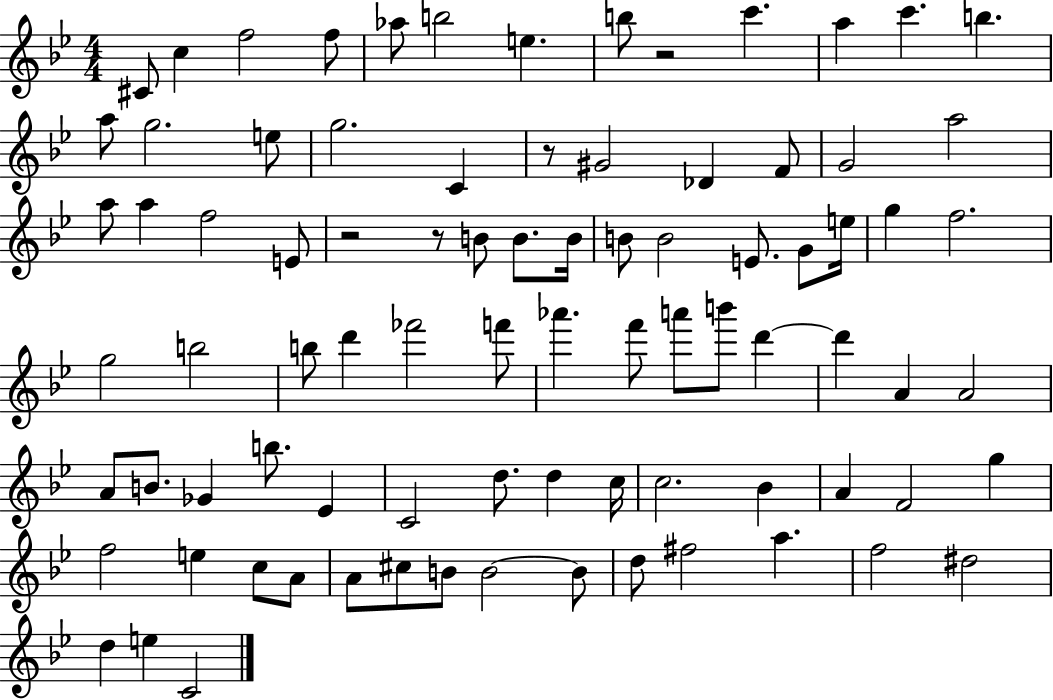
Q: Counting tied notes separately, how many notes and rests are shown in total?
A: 85